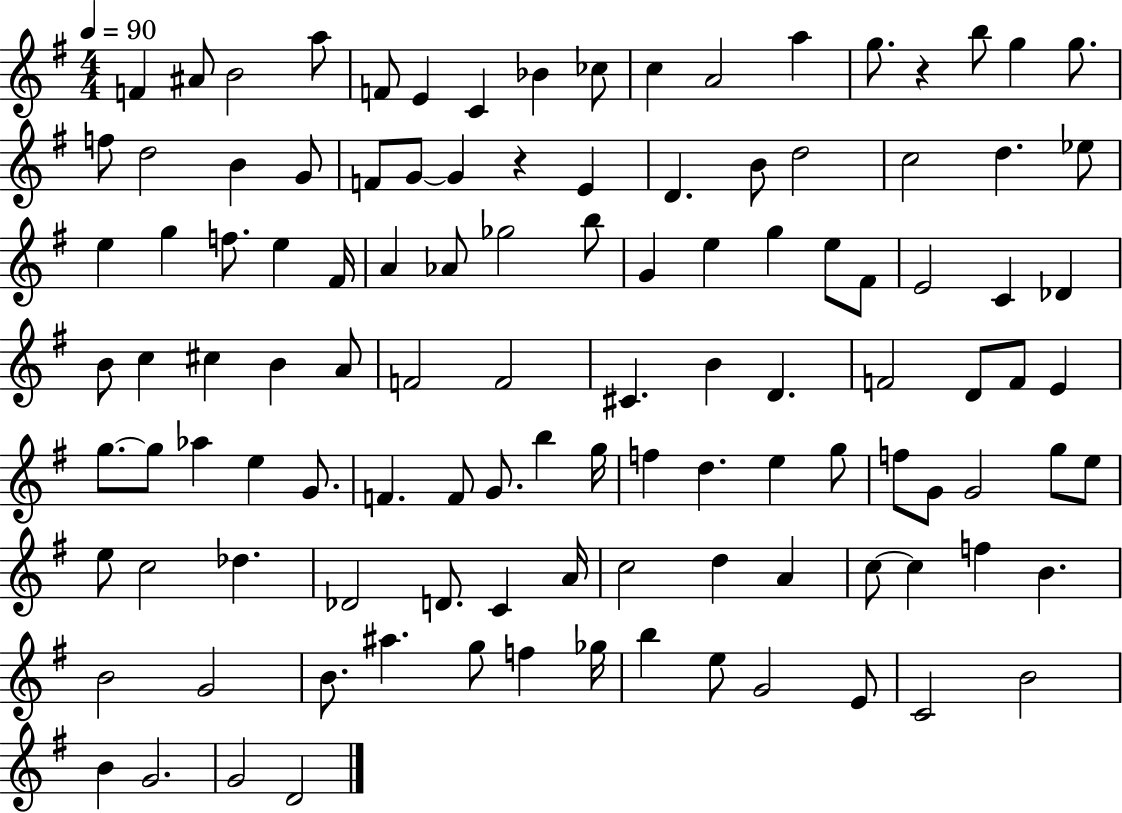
F4/q A#4/e B4/h A5/e F4/e E4/q C4/q Bb4/q Cb5/e C5/q A4/h A5/q G5/e. R/q B5/e G5/q G5/e. F5/e D5/h B4/q G4/e F4/e G4/e G4/q R/q E4/q D4/q. B4/e D5/h C5/h D5/q. Eb5/e E5/q G5/q F5/e. E5/q F#4/s A4/q Ab4/e Gb5/h B5/e G4/q E5/q G5/q E5/e F#4/e E4/h C4/q Db4/q B4/e C5/q C#5/q B4/q A4/e F4/h F4/h C#4/q. B4/q D4/q. F4/h D4/e F4/e E4/q G5/e. G5/e Ab5/q E5/q G4/e. F4/q. F4/e G4/e. B5/q G5/s F5/q D5/q. E5/q G5/e F5/e G4/e G4/h G5/e E5/e E5/e C5/h Db5/q. Db4/h D4/e. C4/q A4/s C5/h D5/q A4/q C5/e C5/q F5/q B4/q. B4/h G4/h B4/e. A#5/q. G5/e F5/q Gb5/s B5/q E5/e G4/h E4/e C4/h B4/h B4/q G4/h. G4/h D4/h